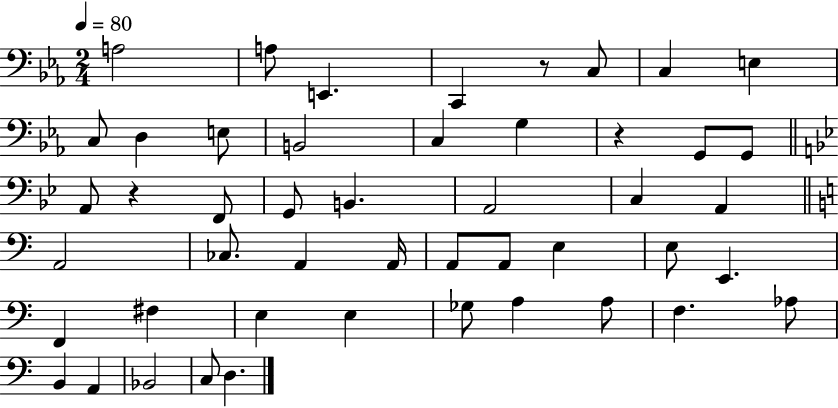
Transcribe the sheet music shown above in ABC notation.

X:1
T:
M:2/4
L:1/8
Q:1/4=80
K:Eb clef=bass
=A,4 | =A, =E,,3 | C,,2 z C, | C,2 =E,2 |
C, D,2 =E, | =B,,4 | C,2 G,2 | z2 G,, G,, ||
K:Gm clef=bass
A,, z2 F,, | G,, =B,,3 | A,,4 | C,2 A,,2 ||
K:Am clef=bass
A,,4 | _C,3/2 A,,2 A,,/2 | A,, A,, E,2 | E, E,,3 |
F,,2 ^F,2 | E,2 E,2 | _G, A,2 A, | F,3 _A, |
B,,2 A,,2 | _B,,4 | C, D,3 |]